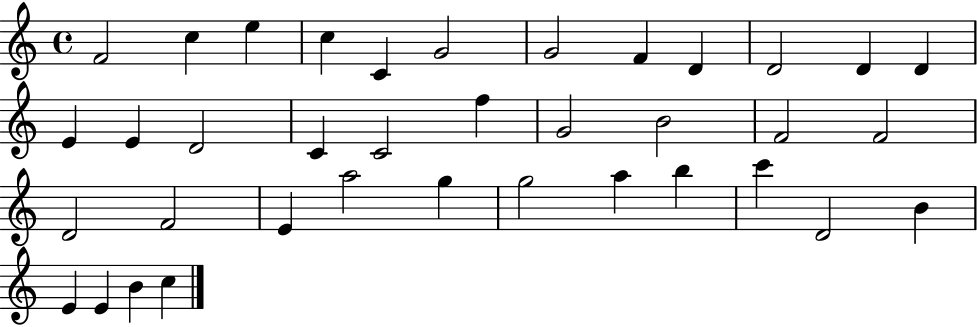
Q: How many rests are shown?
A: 0